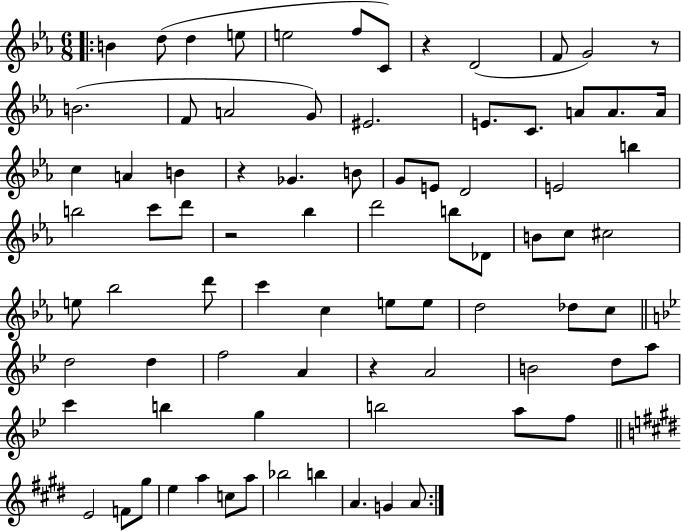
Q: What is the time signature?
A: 6/8